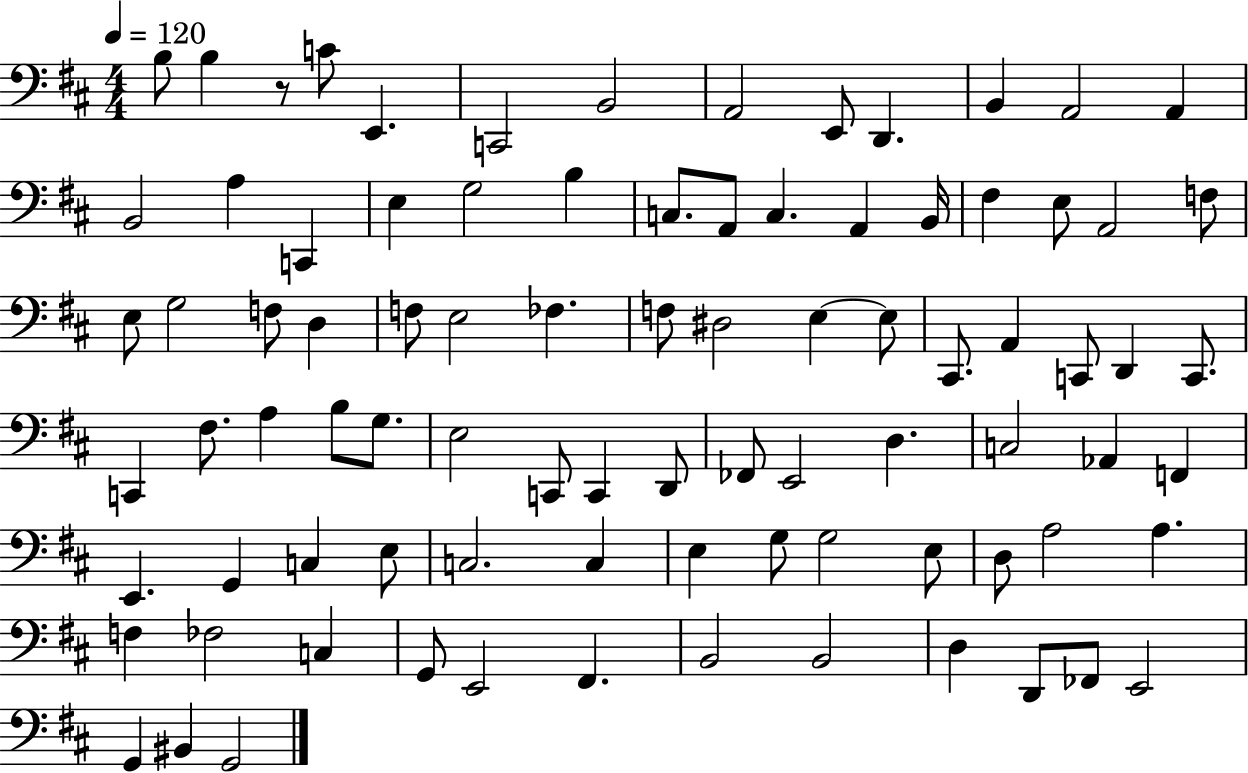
B3/e B3/q R/e C4/e E2/q. C2/h B2/h A2/h E2/e D2/q. B2/q A2/h A2/q B2/h A3/q C2/q E3/q G3/h B3/q C3/e. A2/e C3/q. A2/q B2/s F#3/q E3/e A2/h F3/e E3/e G3/h F3/e D3/q F3/e E3/h Fb3/q. F3/e D#3/h E3/q E3/e C#2/e. A2/q C2/e D2/q C2/e. C2/q F#3/e. A3/q B3/e G3/e. E3/h C2/e C2/q D2/e Fb2/e E2/h D3/q. C3/h Ab2/q F2/q E2/q. G2/q C3/q E3/e C3/h. C3/q E3/q G3/e G3/h E3/e D3/e A3/h A3/q. F3/q Fb3/h C3/q G2/e E2/h F#2/q. B2/h B2/h D3/q D2/e Fb2/e E2/h G2/q B#2/q G2/h